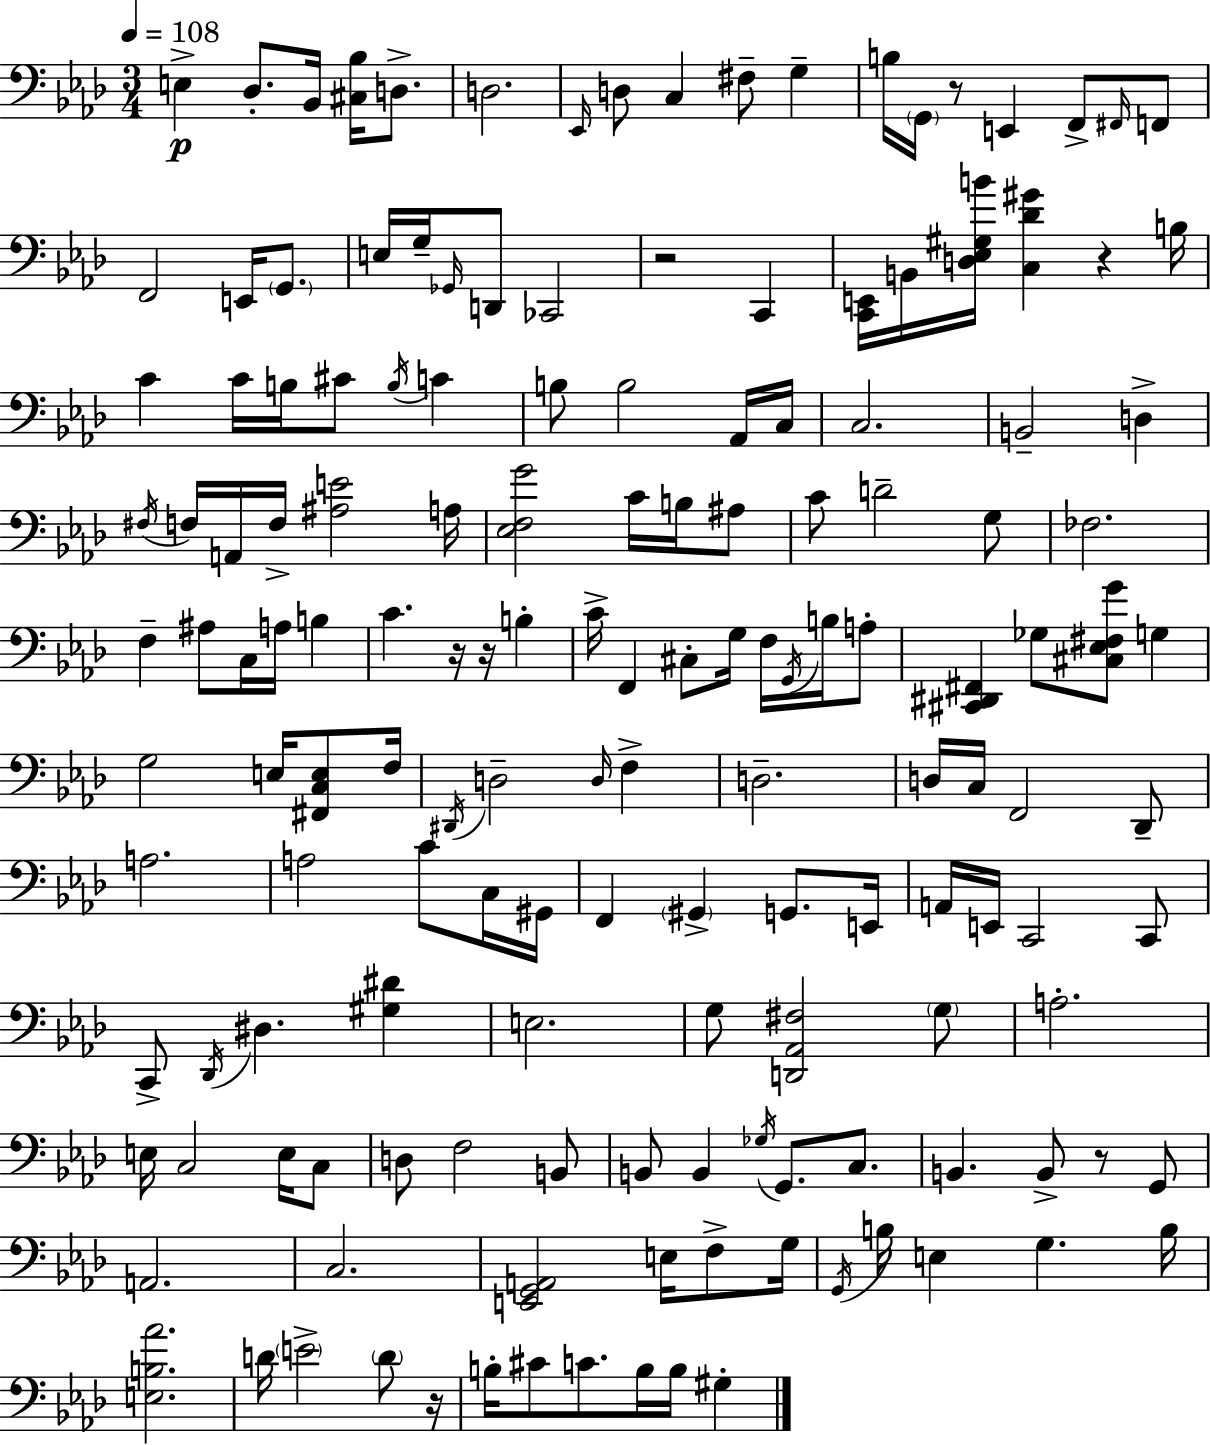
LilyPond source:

{
  \clef bass
  \numericTimeSignature
  \time 3/4
  \key aes \major
  \tempo 4 = 108
  e4->\p des8.-. bes,16 <cis bes>16 d8.-> | d2. | \grace { ees,16 } d8 c4 fis8-- g4-- | b16 \parenthesize g,16 r8 e,4 f,8-> \grace { fis,16 } f,8 | \break f,2 e,16 \parenthesize g,8. | e16 g16-- \grace { ges,16 } d,8 ces,2 | r2 c,4 | <c, e,>16 b,16 <d ees gis b'>16 <c des' gis'>4 r4 b16 | \break c'4 c'16 b16 cis'8 \acciaccatura { b16 } c'4 | b8 b2 aes,16 c16 | c2. | b,2-- d4-> | \break \acciaccatura { fis16 } f16 a,16 f16-> <ais e'>2 a16 | <ees f g'>2 c'16 b16 ais8 | c'8 d'2-- g8 | fes2. | \break f4-- ais8 c16 a16 b4 | c'4. r16 r16 b4-. | c'16-> f,4 cis8-. g16 f16 \acciaccatura { g,16 } b16 a8-. | <cis, dis, fis,>4 ges8 <cis ees fis g'>8 g4 | \break g2 e16 <fis, c e>8 f16 | \acciaccatura { dis,16 } d2-- \grace { d16 } f4-> | d2.-- | d16 c16 f,2 des,8-- | \break a2. | a2 c'8 c16 gis,16 | f,4 \parenthesize gis,4-> g,8. e,16 | a,16 e,16 c,2 c,8 | \break c,8-> \acciaccatura { des,16 } dis4. <gis dis'>4 | e2. | g8 <d, aes, fis>2 \parenthesize g8 | a2.-. | \break e16 c2 e16 c8 | d8 f2 b,8 | b,8 b,4 \acciaccatura { ges16 } g,8. c8. | b,4. b,8-> r8 g,8 | \break a,2. | c2. | <e, g, a,>2 e16 f8-> g16 | \acciaccatura { g,16 } b16 e4 g4. b16 | \break <e b aes'>2. | d'16 \parenthesize e'2-> \parenthesize d'8 r16 | b16-. cis'8 c'8. b16 b16 gis4-. | \bar "|."
}